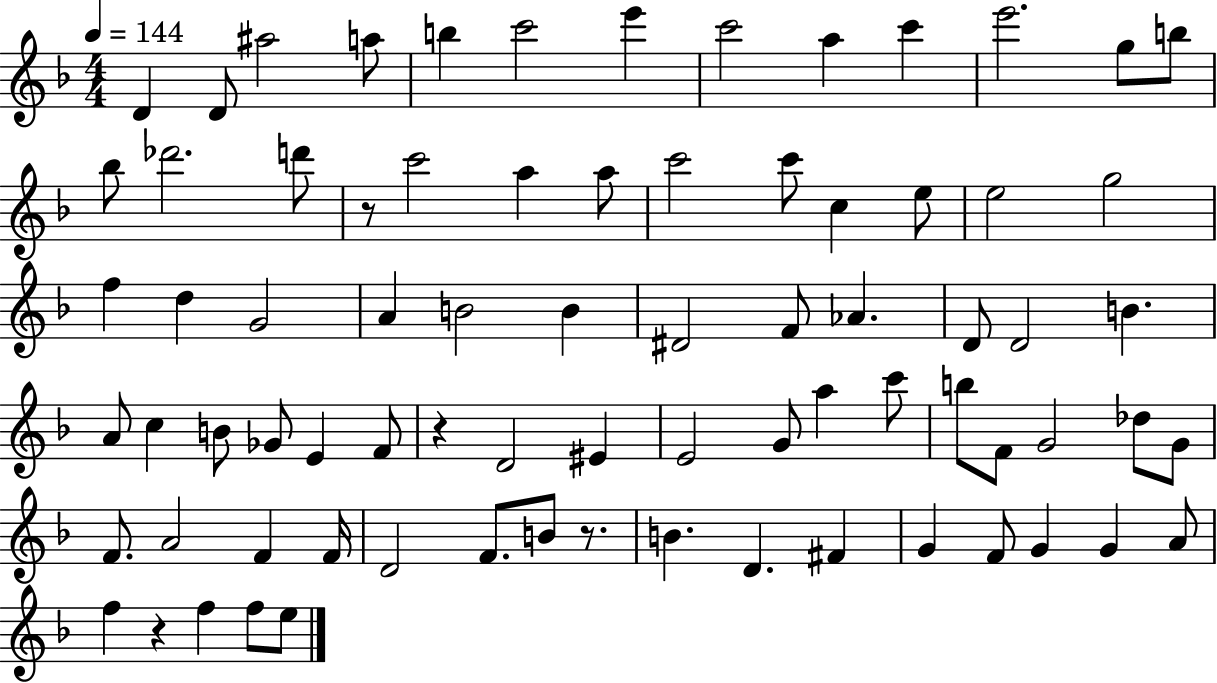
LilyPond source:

{
  \clef treble
  \numericTimeSignature
  \time 4/4
  \key f \major
  \tempo 4 = 144
  d'4 d'8 ais''2 a''8 | b''4 c'''2 e'''4 | c'''2 a''4 c'''4 | e'''2. g''8 b''8 | \break bes''8 des'''2. d'''8 | r8 c'''2 a''4 a''8 | c'''2 c'''8 c''4 e''8 | e''2 g''2 | \break f''4 d''4 g'2 | a'4 b'2 b'4 | dis'2 f'8 aes'4. | d'8 d'2 b'4. | \break a'8 c''4 b'8 ges'8 e'4 f'8 | r4 d'2 eis'4 | e'2 g'8 a''4 c'''8 | b''8 f'8 g'2 des''8 g'8 | \break f'8. a'2 f'4 f'16 | d'2 f'8. b'8 r8. | b'4. d'4. fis'4 | g'4 f'8 g'4 g'4 a'8 | \break f''4 r4 f''4 f''8 e''8 | \bar "|."
}